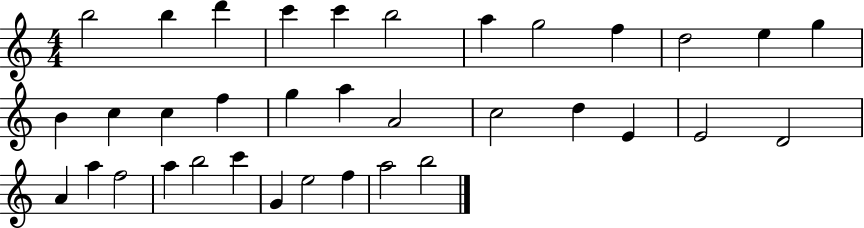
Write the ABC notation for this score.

X:1
T:
M:4/4
L:1/8
K:C
b4 b2 d'2 | c'2 c'2 b4 | a2 g4 f2 | d4 e2 g2 |
B2 c2 c2 f2 | g2 a2 A4 | c4 d2 E2 | E4 D4 |
A2 a2 f4 | a2 b4 c'2 | G2 e4 f2 | a4 b4 |]